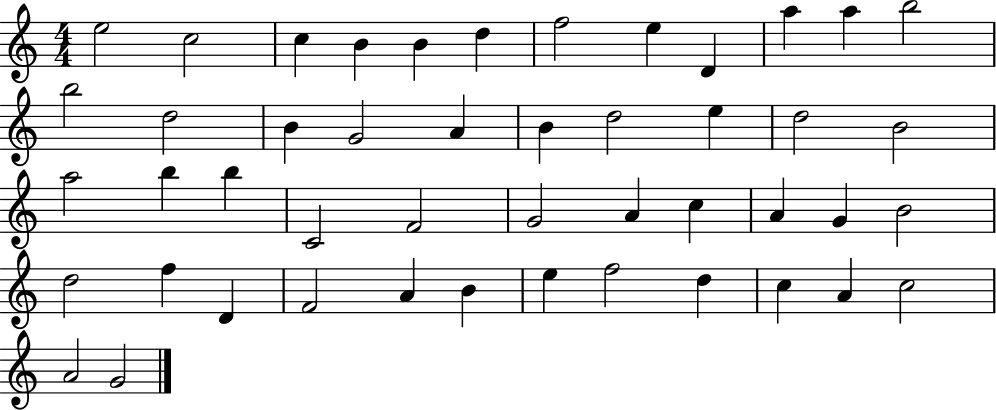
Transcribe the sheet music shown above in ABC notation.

X:1
T:
M:4/4
L:1/8
K:C
e4 c4 | c2 B2 B2 d2 | f4 e2 D2 | a2 a2 b4 |
b4 d4 | B2 G4 A2 | B2 d4 e2 | d4 B4 |
a4 b2 b2 | C4 F4 | G4 A2 c2 | A2 G2 B4 |
d4 f2 D2 | F4 A2 B2 | e2 f4 d2 | c2 A2 c4 |
A4 G4 |]